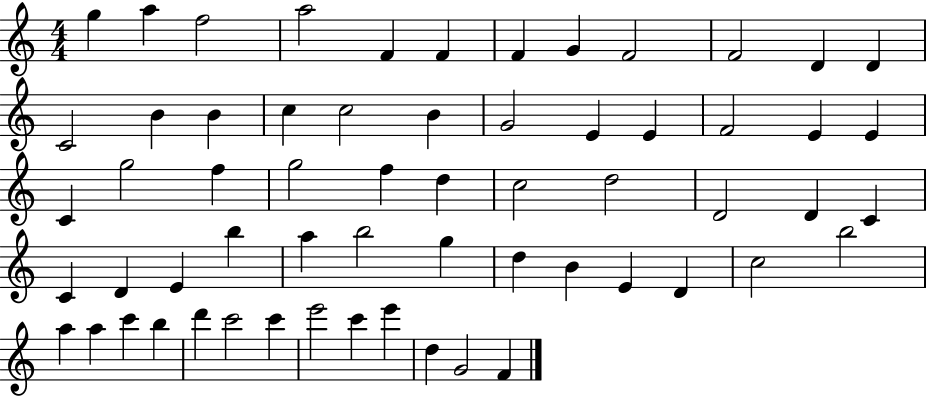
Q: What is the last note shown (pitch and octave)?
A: F4